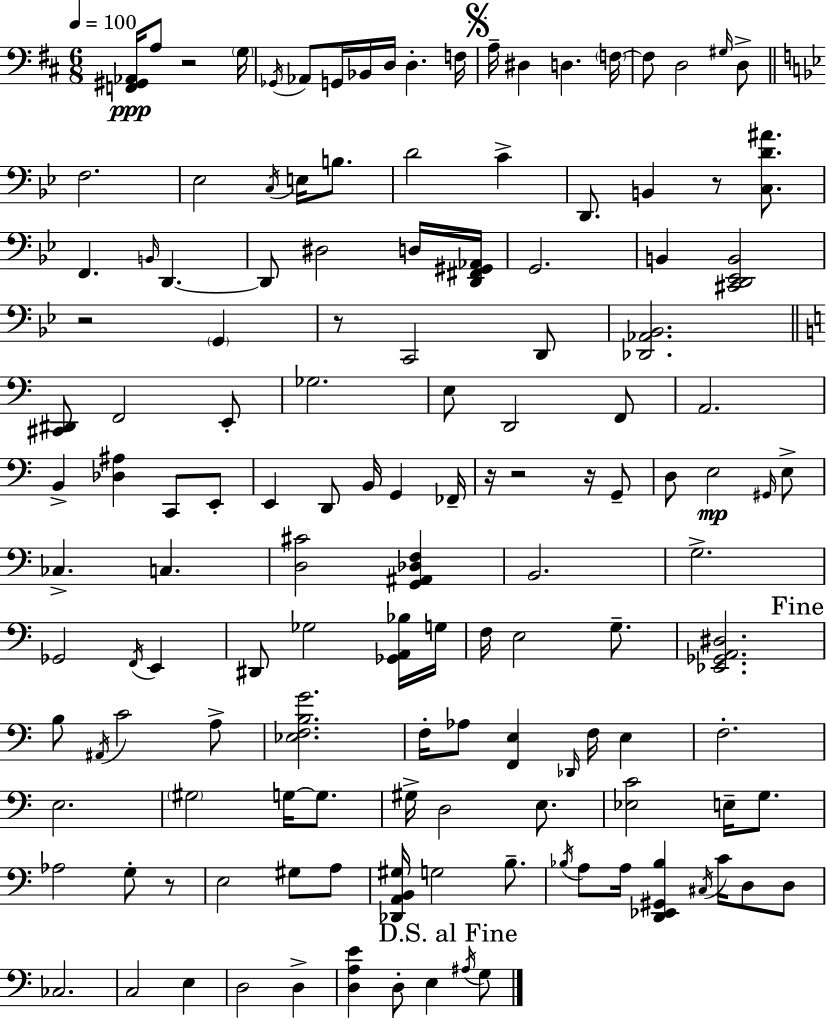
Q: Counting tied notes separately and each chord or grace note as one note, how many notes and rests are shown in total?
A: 137